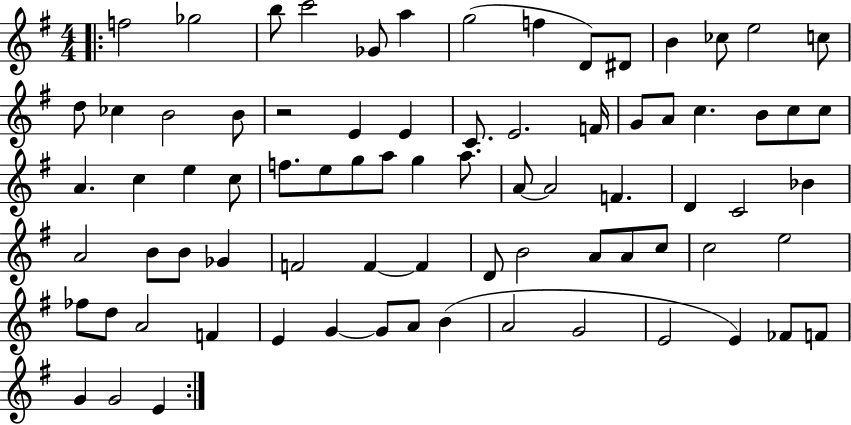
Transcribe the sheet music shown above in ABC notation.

X:1
T:
M:4/4
L:1/8
K:G
|: =f4 _g4 | b c'4 _G a2 | (g4 =f2 D) ^D | B2 _c e4 =c |
d _c2 B4 B | z4 E2 E2 | C3/2 E6 =F/2 | G A c3 B c c |
A3 c2 e2 c | =f3/2 e g a g2 a3/2 | A- A4 =F3 | D2 C4 _B2 |
A4 B B _G2 | =F4 =F2- =F2 | D B4 A A c | c4 e4 |
_f d A4 =F2 | E2 G2- G A (B2 | A4 G4 | E4 E2) _F =F |
G2 G4 E2 :|